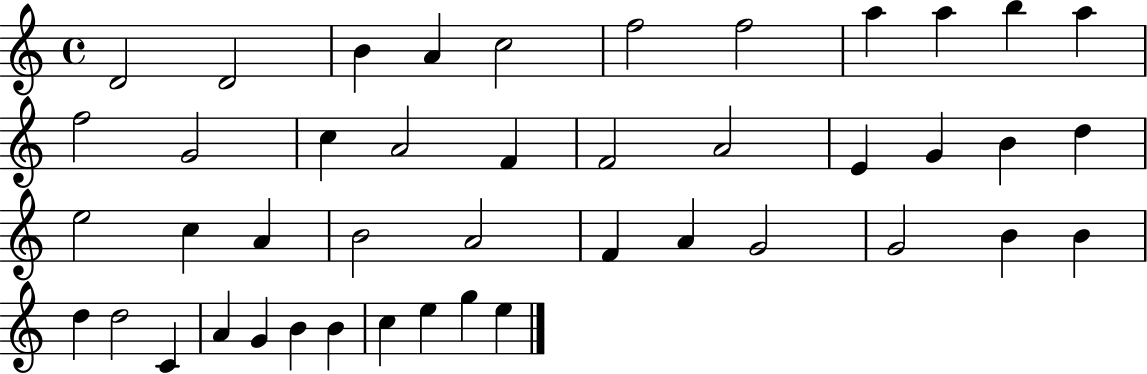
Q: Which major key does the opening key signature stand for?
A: C major